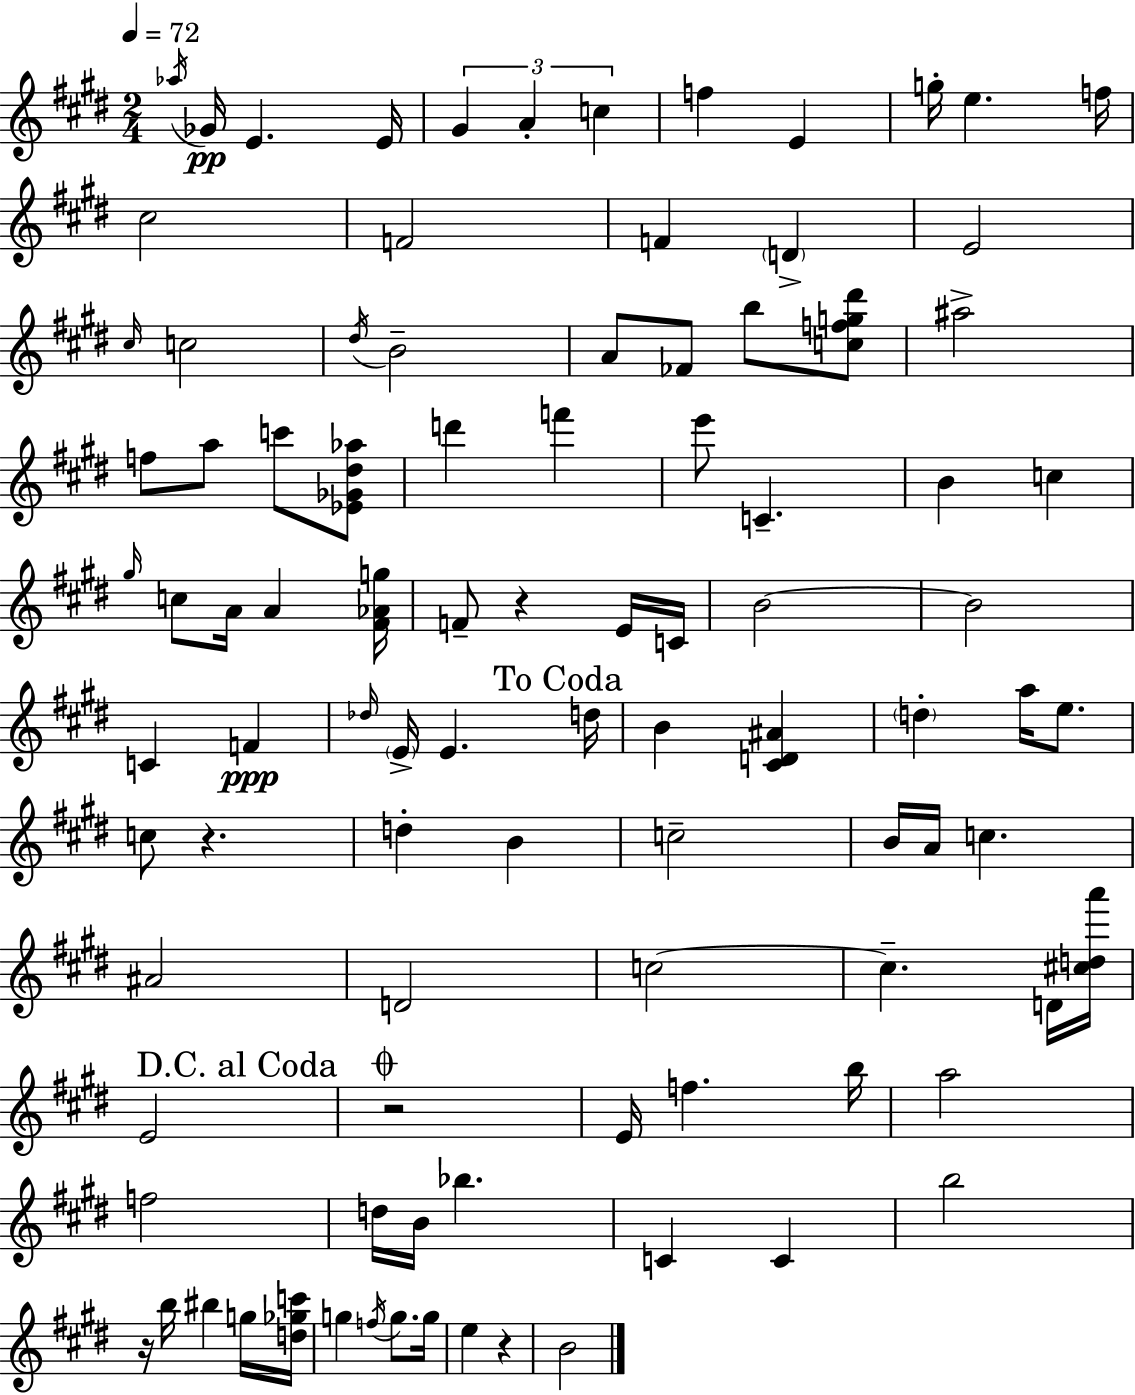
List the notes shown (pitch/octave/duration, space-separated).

{Ab5/s} Gb4/s E4/q. E4/s 3(G#4/q A4/q C5/q) F5/q E4/q G5/s E5/q. F5/s C#5/h F4/h F4/q D4/q E4/h {C#5/s} C5/h {D#5/s} B4/h A4/e Fb4/e B5/e [C5,F5,G5,D#6]/e A#5/h F5/e A5/e C6/e [Eb4,Gb4,D#5,Ab5]/e D6/q F6/q E6/e C4/q. B4/q C5/q {G#5/s} C5/e A4/s A4/q [F#4,Ab4,G5]/s F4/e R/q E4/s C4/s B4/h B4/h C4/q F4/q {Db5/s} E4/s E4/q. D5/s B4/q [C#4,D4,A#4]/q D5/q A5/s E5/e. C5/e R/q. D5/q B4/q C5/h B4/s A4/s C5/q. A#4/h D4/h C5/h C5/q. D4/s [C#5,D5,A6]/s E4/h R/h E4/s F5/q. B5/s A5/h F5/h D5/s B4/s Bb5/q. C4/q C4/q B5/h R/s B5/s B#5/q G5/s [D5,Gb5,C6]/s G5/q {F5/s} G5/e. G5/s E5/q R/q B4/h